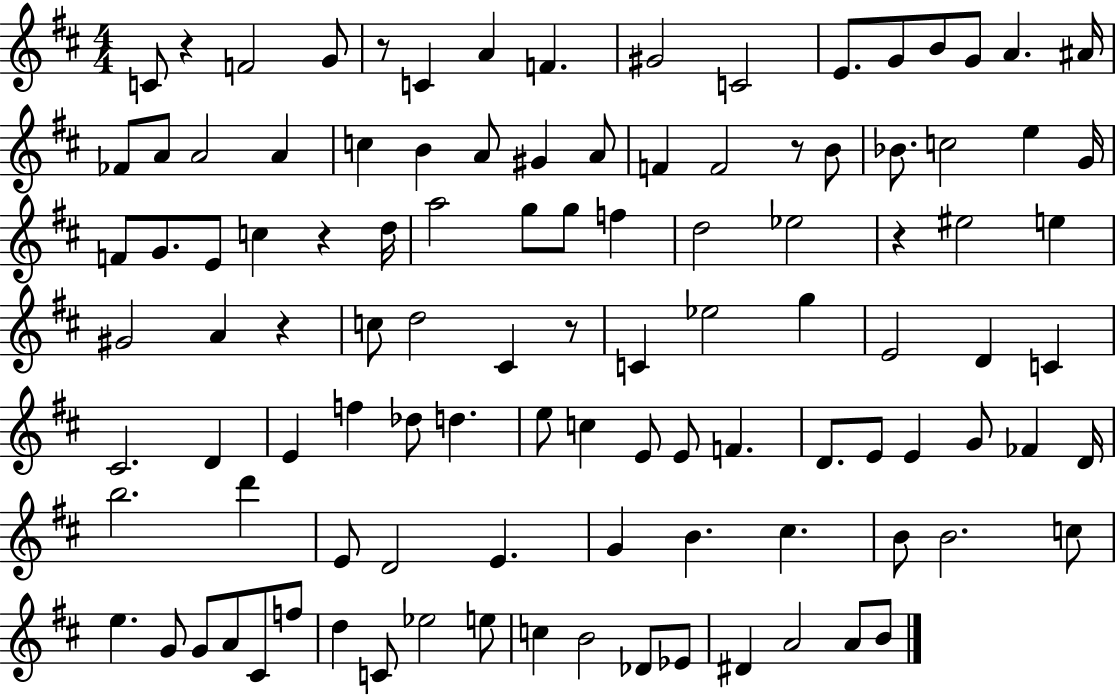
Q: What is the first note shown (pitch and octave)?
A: C4